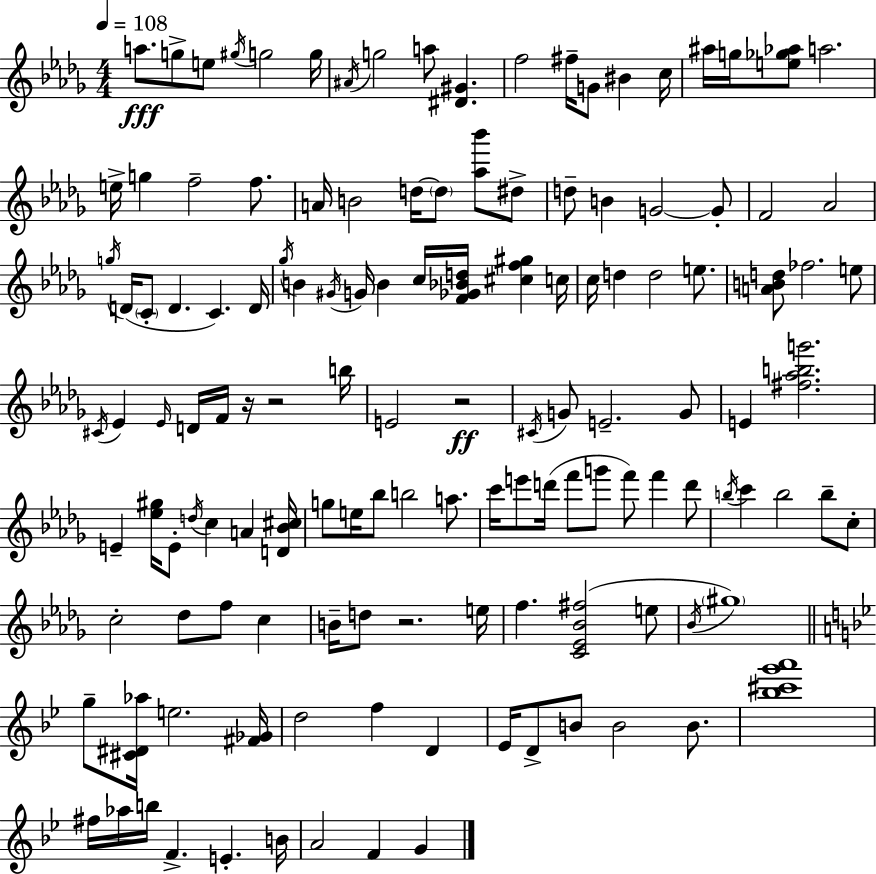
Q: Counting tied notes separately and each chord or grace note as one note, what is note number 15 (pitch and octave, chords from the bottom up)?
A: C5